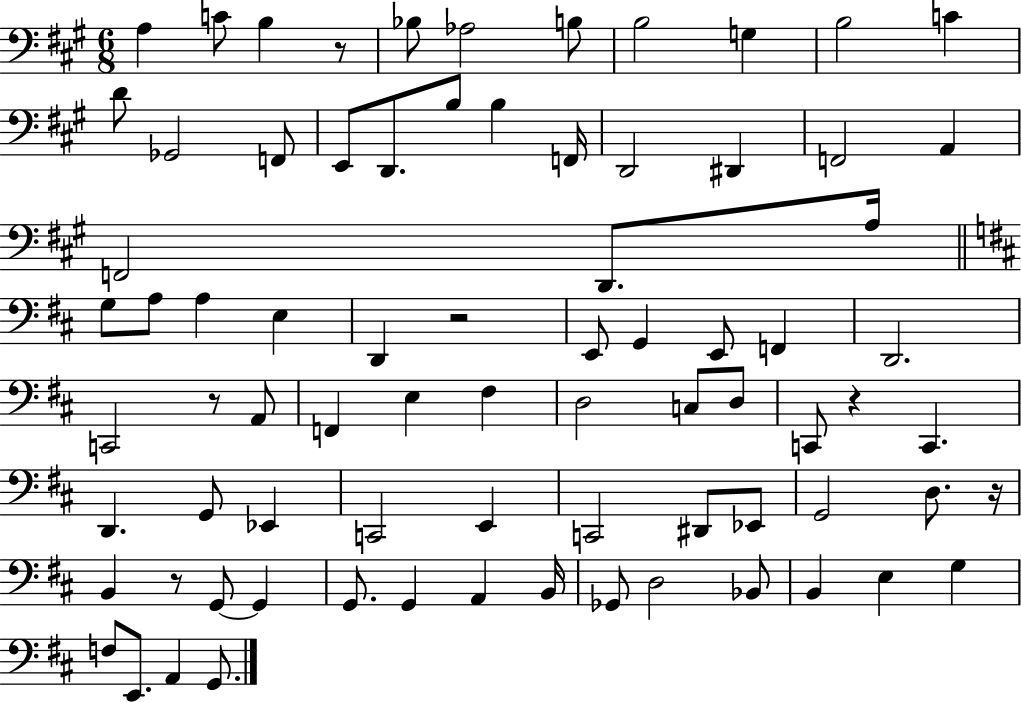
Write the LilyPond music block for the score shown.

{
  \clef bass
  \numericTimeSignature
  \time 6/8
  \key a \major
  a4 c'8 b4 r8 | bes8 aes2 b8 | b2 g4 | b2 c'4 | \break d'8 ges,2 f,8 | e,8 d,8. b8 b4 f,16 | d,2 dis,4 | f,2 a,4 | \break f,2 d,8. a16 | \bar "||" \break \key d \major g8 a8 a4 e4 | d,4 r2 | e,8 g,4 e,8 f,4 | d,2. | \break c,2 r8 a,8 | f,4 e4 fis4 | d2 c8 d8 | c,8 r4 c,4. | \break d,4. g,8 ees,4 | c,2 e,4 | c,2 dis,8 ees,8 | g,2 d8. r16 | \break b,4 r8 g,8~ g,4 | g,8. g,4 a,4 b,16 | ges,8 d2 bes,8 | b,4 e4 g4 | \break f8 e,8. a,4 g,8. | \bar "|."
}